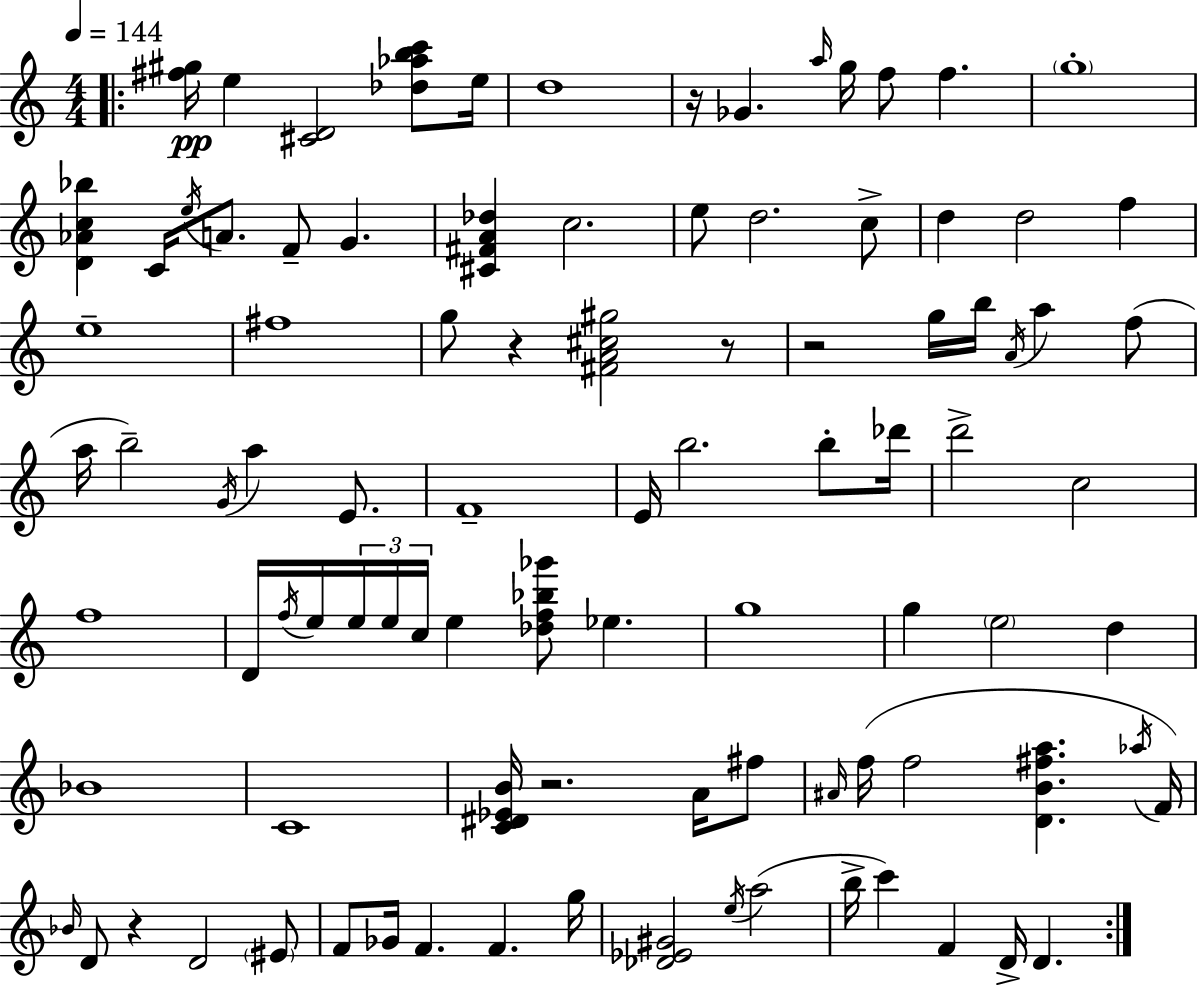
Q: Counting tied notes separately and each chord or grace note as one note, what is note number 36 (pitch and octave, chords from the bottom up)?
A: A5